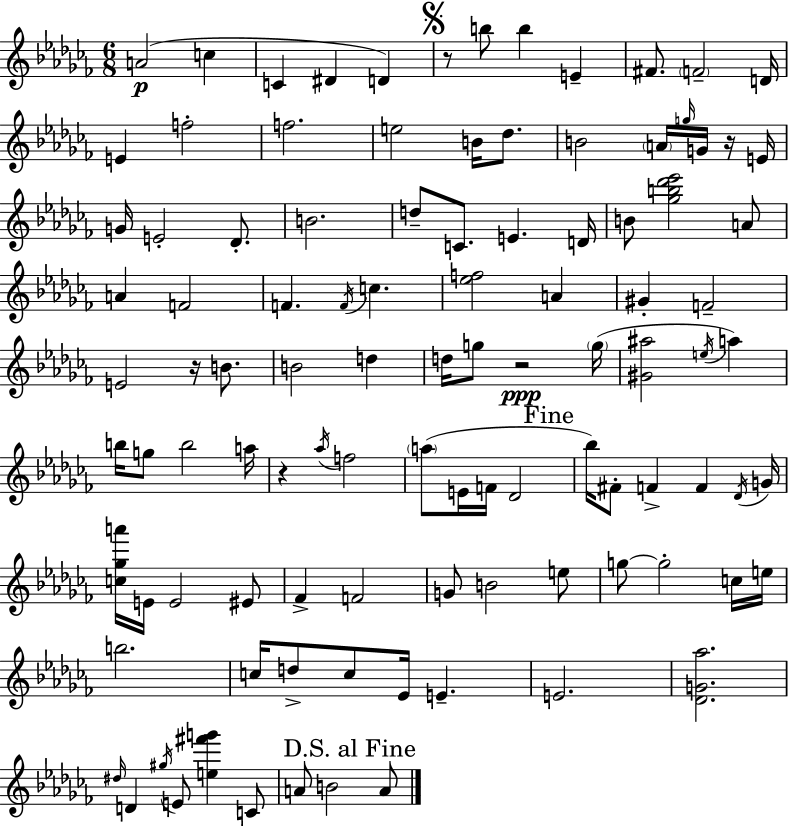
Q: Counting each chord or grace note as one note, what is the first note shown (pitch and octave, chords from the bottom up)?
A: A4